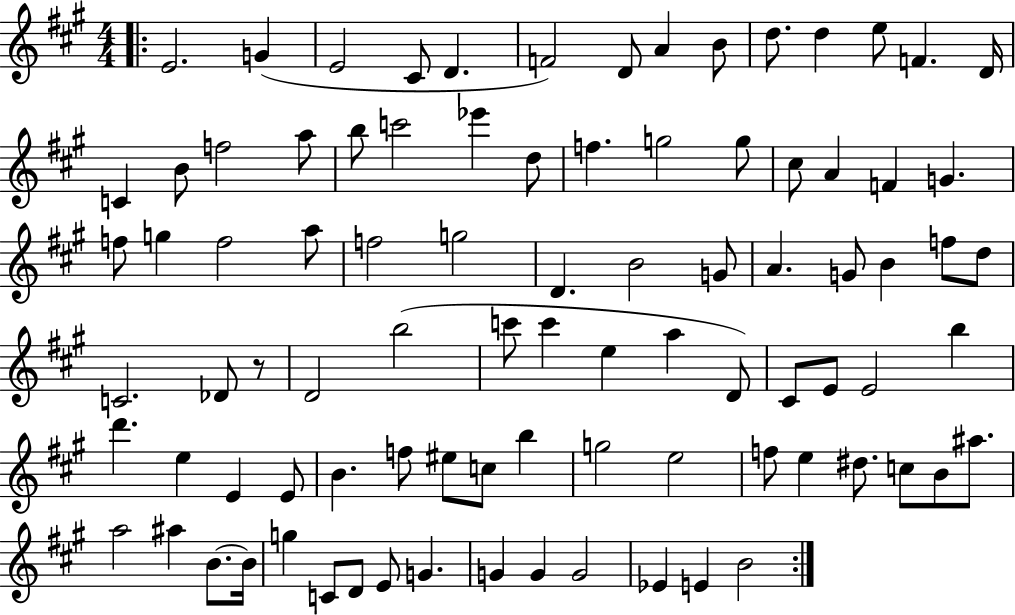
X:1
T:
M:4/4
L:1/8
K:A
|: E6 (=G2 | E4 C D3 | =F4) D A2 B | d3/2 d2 e =F3 D/2 |
=C2 B =f4 a | b =c'4 _e'2 d | =f3 =g4 =g | c A2 =F2 =G3 |
=f =g2 =f4 a | =f4 =g4 | D3 B4 =G | A3 =G B2 =f d |
=C6 _D z | D4 (b4 | =c' =c'2 e2 a2 D) | C E E4 b2 |
d'3 e2 E2 E | B3 =f ^e =c b2 | =g4 e4 | =f e2 ^d3/2 =c B ^a3/2 |
a4 ^a2 B3/2- B/2 | =g2 =C D E =G3 | =G2 =G2 =G4 | _E2 =E2 B4 :|